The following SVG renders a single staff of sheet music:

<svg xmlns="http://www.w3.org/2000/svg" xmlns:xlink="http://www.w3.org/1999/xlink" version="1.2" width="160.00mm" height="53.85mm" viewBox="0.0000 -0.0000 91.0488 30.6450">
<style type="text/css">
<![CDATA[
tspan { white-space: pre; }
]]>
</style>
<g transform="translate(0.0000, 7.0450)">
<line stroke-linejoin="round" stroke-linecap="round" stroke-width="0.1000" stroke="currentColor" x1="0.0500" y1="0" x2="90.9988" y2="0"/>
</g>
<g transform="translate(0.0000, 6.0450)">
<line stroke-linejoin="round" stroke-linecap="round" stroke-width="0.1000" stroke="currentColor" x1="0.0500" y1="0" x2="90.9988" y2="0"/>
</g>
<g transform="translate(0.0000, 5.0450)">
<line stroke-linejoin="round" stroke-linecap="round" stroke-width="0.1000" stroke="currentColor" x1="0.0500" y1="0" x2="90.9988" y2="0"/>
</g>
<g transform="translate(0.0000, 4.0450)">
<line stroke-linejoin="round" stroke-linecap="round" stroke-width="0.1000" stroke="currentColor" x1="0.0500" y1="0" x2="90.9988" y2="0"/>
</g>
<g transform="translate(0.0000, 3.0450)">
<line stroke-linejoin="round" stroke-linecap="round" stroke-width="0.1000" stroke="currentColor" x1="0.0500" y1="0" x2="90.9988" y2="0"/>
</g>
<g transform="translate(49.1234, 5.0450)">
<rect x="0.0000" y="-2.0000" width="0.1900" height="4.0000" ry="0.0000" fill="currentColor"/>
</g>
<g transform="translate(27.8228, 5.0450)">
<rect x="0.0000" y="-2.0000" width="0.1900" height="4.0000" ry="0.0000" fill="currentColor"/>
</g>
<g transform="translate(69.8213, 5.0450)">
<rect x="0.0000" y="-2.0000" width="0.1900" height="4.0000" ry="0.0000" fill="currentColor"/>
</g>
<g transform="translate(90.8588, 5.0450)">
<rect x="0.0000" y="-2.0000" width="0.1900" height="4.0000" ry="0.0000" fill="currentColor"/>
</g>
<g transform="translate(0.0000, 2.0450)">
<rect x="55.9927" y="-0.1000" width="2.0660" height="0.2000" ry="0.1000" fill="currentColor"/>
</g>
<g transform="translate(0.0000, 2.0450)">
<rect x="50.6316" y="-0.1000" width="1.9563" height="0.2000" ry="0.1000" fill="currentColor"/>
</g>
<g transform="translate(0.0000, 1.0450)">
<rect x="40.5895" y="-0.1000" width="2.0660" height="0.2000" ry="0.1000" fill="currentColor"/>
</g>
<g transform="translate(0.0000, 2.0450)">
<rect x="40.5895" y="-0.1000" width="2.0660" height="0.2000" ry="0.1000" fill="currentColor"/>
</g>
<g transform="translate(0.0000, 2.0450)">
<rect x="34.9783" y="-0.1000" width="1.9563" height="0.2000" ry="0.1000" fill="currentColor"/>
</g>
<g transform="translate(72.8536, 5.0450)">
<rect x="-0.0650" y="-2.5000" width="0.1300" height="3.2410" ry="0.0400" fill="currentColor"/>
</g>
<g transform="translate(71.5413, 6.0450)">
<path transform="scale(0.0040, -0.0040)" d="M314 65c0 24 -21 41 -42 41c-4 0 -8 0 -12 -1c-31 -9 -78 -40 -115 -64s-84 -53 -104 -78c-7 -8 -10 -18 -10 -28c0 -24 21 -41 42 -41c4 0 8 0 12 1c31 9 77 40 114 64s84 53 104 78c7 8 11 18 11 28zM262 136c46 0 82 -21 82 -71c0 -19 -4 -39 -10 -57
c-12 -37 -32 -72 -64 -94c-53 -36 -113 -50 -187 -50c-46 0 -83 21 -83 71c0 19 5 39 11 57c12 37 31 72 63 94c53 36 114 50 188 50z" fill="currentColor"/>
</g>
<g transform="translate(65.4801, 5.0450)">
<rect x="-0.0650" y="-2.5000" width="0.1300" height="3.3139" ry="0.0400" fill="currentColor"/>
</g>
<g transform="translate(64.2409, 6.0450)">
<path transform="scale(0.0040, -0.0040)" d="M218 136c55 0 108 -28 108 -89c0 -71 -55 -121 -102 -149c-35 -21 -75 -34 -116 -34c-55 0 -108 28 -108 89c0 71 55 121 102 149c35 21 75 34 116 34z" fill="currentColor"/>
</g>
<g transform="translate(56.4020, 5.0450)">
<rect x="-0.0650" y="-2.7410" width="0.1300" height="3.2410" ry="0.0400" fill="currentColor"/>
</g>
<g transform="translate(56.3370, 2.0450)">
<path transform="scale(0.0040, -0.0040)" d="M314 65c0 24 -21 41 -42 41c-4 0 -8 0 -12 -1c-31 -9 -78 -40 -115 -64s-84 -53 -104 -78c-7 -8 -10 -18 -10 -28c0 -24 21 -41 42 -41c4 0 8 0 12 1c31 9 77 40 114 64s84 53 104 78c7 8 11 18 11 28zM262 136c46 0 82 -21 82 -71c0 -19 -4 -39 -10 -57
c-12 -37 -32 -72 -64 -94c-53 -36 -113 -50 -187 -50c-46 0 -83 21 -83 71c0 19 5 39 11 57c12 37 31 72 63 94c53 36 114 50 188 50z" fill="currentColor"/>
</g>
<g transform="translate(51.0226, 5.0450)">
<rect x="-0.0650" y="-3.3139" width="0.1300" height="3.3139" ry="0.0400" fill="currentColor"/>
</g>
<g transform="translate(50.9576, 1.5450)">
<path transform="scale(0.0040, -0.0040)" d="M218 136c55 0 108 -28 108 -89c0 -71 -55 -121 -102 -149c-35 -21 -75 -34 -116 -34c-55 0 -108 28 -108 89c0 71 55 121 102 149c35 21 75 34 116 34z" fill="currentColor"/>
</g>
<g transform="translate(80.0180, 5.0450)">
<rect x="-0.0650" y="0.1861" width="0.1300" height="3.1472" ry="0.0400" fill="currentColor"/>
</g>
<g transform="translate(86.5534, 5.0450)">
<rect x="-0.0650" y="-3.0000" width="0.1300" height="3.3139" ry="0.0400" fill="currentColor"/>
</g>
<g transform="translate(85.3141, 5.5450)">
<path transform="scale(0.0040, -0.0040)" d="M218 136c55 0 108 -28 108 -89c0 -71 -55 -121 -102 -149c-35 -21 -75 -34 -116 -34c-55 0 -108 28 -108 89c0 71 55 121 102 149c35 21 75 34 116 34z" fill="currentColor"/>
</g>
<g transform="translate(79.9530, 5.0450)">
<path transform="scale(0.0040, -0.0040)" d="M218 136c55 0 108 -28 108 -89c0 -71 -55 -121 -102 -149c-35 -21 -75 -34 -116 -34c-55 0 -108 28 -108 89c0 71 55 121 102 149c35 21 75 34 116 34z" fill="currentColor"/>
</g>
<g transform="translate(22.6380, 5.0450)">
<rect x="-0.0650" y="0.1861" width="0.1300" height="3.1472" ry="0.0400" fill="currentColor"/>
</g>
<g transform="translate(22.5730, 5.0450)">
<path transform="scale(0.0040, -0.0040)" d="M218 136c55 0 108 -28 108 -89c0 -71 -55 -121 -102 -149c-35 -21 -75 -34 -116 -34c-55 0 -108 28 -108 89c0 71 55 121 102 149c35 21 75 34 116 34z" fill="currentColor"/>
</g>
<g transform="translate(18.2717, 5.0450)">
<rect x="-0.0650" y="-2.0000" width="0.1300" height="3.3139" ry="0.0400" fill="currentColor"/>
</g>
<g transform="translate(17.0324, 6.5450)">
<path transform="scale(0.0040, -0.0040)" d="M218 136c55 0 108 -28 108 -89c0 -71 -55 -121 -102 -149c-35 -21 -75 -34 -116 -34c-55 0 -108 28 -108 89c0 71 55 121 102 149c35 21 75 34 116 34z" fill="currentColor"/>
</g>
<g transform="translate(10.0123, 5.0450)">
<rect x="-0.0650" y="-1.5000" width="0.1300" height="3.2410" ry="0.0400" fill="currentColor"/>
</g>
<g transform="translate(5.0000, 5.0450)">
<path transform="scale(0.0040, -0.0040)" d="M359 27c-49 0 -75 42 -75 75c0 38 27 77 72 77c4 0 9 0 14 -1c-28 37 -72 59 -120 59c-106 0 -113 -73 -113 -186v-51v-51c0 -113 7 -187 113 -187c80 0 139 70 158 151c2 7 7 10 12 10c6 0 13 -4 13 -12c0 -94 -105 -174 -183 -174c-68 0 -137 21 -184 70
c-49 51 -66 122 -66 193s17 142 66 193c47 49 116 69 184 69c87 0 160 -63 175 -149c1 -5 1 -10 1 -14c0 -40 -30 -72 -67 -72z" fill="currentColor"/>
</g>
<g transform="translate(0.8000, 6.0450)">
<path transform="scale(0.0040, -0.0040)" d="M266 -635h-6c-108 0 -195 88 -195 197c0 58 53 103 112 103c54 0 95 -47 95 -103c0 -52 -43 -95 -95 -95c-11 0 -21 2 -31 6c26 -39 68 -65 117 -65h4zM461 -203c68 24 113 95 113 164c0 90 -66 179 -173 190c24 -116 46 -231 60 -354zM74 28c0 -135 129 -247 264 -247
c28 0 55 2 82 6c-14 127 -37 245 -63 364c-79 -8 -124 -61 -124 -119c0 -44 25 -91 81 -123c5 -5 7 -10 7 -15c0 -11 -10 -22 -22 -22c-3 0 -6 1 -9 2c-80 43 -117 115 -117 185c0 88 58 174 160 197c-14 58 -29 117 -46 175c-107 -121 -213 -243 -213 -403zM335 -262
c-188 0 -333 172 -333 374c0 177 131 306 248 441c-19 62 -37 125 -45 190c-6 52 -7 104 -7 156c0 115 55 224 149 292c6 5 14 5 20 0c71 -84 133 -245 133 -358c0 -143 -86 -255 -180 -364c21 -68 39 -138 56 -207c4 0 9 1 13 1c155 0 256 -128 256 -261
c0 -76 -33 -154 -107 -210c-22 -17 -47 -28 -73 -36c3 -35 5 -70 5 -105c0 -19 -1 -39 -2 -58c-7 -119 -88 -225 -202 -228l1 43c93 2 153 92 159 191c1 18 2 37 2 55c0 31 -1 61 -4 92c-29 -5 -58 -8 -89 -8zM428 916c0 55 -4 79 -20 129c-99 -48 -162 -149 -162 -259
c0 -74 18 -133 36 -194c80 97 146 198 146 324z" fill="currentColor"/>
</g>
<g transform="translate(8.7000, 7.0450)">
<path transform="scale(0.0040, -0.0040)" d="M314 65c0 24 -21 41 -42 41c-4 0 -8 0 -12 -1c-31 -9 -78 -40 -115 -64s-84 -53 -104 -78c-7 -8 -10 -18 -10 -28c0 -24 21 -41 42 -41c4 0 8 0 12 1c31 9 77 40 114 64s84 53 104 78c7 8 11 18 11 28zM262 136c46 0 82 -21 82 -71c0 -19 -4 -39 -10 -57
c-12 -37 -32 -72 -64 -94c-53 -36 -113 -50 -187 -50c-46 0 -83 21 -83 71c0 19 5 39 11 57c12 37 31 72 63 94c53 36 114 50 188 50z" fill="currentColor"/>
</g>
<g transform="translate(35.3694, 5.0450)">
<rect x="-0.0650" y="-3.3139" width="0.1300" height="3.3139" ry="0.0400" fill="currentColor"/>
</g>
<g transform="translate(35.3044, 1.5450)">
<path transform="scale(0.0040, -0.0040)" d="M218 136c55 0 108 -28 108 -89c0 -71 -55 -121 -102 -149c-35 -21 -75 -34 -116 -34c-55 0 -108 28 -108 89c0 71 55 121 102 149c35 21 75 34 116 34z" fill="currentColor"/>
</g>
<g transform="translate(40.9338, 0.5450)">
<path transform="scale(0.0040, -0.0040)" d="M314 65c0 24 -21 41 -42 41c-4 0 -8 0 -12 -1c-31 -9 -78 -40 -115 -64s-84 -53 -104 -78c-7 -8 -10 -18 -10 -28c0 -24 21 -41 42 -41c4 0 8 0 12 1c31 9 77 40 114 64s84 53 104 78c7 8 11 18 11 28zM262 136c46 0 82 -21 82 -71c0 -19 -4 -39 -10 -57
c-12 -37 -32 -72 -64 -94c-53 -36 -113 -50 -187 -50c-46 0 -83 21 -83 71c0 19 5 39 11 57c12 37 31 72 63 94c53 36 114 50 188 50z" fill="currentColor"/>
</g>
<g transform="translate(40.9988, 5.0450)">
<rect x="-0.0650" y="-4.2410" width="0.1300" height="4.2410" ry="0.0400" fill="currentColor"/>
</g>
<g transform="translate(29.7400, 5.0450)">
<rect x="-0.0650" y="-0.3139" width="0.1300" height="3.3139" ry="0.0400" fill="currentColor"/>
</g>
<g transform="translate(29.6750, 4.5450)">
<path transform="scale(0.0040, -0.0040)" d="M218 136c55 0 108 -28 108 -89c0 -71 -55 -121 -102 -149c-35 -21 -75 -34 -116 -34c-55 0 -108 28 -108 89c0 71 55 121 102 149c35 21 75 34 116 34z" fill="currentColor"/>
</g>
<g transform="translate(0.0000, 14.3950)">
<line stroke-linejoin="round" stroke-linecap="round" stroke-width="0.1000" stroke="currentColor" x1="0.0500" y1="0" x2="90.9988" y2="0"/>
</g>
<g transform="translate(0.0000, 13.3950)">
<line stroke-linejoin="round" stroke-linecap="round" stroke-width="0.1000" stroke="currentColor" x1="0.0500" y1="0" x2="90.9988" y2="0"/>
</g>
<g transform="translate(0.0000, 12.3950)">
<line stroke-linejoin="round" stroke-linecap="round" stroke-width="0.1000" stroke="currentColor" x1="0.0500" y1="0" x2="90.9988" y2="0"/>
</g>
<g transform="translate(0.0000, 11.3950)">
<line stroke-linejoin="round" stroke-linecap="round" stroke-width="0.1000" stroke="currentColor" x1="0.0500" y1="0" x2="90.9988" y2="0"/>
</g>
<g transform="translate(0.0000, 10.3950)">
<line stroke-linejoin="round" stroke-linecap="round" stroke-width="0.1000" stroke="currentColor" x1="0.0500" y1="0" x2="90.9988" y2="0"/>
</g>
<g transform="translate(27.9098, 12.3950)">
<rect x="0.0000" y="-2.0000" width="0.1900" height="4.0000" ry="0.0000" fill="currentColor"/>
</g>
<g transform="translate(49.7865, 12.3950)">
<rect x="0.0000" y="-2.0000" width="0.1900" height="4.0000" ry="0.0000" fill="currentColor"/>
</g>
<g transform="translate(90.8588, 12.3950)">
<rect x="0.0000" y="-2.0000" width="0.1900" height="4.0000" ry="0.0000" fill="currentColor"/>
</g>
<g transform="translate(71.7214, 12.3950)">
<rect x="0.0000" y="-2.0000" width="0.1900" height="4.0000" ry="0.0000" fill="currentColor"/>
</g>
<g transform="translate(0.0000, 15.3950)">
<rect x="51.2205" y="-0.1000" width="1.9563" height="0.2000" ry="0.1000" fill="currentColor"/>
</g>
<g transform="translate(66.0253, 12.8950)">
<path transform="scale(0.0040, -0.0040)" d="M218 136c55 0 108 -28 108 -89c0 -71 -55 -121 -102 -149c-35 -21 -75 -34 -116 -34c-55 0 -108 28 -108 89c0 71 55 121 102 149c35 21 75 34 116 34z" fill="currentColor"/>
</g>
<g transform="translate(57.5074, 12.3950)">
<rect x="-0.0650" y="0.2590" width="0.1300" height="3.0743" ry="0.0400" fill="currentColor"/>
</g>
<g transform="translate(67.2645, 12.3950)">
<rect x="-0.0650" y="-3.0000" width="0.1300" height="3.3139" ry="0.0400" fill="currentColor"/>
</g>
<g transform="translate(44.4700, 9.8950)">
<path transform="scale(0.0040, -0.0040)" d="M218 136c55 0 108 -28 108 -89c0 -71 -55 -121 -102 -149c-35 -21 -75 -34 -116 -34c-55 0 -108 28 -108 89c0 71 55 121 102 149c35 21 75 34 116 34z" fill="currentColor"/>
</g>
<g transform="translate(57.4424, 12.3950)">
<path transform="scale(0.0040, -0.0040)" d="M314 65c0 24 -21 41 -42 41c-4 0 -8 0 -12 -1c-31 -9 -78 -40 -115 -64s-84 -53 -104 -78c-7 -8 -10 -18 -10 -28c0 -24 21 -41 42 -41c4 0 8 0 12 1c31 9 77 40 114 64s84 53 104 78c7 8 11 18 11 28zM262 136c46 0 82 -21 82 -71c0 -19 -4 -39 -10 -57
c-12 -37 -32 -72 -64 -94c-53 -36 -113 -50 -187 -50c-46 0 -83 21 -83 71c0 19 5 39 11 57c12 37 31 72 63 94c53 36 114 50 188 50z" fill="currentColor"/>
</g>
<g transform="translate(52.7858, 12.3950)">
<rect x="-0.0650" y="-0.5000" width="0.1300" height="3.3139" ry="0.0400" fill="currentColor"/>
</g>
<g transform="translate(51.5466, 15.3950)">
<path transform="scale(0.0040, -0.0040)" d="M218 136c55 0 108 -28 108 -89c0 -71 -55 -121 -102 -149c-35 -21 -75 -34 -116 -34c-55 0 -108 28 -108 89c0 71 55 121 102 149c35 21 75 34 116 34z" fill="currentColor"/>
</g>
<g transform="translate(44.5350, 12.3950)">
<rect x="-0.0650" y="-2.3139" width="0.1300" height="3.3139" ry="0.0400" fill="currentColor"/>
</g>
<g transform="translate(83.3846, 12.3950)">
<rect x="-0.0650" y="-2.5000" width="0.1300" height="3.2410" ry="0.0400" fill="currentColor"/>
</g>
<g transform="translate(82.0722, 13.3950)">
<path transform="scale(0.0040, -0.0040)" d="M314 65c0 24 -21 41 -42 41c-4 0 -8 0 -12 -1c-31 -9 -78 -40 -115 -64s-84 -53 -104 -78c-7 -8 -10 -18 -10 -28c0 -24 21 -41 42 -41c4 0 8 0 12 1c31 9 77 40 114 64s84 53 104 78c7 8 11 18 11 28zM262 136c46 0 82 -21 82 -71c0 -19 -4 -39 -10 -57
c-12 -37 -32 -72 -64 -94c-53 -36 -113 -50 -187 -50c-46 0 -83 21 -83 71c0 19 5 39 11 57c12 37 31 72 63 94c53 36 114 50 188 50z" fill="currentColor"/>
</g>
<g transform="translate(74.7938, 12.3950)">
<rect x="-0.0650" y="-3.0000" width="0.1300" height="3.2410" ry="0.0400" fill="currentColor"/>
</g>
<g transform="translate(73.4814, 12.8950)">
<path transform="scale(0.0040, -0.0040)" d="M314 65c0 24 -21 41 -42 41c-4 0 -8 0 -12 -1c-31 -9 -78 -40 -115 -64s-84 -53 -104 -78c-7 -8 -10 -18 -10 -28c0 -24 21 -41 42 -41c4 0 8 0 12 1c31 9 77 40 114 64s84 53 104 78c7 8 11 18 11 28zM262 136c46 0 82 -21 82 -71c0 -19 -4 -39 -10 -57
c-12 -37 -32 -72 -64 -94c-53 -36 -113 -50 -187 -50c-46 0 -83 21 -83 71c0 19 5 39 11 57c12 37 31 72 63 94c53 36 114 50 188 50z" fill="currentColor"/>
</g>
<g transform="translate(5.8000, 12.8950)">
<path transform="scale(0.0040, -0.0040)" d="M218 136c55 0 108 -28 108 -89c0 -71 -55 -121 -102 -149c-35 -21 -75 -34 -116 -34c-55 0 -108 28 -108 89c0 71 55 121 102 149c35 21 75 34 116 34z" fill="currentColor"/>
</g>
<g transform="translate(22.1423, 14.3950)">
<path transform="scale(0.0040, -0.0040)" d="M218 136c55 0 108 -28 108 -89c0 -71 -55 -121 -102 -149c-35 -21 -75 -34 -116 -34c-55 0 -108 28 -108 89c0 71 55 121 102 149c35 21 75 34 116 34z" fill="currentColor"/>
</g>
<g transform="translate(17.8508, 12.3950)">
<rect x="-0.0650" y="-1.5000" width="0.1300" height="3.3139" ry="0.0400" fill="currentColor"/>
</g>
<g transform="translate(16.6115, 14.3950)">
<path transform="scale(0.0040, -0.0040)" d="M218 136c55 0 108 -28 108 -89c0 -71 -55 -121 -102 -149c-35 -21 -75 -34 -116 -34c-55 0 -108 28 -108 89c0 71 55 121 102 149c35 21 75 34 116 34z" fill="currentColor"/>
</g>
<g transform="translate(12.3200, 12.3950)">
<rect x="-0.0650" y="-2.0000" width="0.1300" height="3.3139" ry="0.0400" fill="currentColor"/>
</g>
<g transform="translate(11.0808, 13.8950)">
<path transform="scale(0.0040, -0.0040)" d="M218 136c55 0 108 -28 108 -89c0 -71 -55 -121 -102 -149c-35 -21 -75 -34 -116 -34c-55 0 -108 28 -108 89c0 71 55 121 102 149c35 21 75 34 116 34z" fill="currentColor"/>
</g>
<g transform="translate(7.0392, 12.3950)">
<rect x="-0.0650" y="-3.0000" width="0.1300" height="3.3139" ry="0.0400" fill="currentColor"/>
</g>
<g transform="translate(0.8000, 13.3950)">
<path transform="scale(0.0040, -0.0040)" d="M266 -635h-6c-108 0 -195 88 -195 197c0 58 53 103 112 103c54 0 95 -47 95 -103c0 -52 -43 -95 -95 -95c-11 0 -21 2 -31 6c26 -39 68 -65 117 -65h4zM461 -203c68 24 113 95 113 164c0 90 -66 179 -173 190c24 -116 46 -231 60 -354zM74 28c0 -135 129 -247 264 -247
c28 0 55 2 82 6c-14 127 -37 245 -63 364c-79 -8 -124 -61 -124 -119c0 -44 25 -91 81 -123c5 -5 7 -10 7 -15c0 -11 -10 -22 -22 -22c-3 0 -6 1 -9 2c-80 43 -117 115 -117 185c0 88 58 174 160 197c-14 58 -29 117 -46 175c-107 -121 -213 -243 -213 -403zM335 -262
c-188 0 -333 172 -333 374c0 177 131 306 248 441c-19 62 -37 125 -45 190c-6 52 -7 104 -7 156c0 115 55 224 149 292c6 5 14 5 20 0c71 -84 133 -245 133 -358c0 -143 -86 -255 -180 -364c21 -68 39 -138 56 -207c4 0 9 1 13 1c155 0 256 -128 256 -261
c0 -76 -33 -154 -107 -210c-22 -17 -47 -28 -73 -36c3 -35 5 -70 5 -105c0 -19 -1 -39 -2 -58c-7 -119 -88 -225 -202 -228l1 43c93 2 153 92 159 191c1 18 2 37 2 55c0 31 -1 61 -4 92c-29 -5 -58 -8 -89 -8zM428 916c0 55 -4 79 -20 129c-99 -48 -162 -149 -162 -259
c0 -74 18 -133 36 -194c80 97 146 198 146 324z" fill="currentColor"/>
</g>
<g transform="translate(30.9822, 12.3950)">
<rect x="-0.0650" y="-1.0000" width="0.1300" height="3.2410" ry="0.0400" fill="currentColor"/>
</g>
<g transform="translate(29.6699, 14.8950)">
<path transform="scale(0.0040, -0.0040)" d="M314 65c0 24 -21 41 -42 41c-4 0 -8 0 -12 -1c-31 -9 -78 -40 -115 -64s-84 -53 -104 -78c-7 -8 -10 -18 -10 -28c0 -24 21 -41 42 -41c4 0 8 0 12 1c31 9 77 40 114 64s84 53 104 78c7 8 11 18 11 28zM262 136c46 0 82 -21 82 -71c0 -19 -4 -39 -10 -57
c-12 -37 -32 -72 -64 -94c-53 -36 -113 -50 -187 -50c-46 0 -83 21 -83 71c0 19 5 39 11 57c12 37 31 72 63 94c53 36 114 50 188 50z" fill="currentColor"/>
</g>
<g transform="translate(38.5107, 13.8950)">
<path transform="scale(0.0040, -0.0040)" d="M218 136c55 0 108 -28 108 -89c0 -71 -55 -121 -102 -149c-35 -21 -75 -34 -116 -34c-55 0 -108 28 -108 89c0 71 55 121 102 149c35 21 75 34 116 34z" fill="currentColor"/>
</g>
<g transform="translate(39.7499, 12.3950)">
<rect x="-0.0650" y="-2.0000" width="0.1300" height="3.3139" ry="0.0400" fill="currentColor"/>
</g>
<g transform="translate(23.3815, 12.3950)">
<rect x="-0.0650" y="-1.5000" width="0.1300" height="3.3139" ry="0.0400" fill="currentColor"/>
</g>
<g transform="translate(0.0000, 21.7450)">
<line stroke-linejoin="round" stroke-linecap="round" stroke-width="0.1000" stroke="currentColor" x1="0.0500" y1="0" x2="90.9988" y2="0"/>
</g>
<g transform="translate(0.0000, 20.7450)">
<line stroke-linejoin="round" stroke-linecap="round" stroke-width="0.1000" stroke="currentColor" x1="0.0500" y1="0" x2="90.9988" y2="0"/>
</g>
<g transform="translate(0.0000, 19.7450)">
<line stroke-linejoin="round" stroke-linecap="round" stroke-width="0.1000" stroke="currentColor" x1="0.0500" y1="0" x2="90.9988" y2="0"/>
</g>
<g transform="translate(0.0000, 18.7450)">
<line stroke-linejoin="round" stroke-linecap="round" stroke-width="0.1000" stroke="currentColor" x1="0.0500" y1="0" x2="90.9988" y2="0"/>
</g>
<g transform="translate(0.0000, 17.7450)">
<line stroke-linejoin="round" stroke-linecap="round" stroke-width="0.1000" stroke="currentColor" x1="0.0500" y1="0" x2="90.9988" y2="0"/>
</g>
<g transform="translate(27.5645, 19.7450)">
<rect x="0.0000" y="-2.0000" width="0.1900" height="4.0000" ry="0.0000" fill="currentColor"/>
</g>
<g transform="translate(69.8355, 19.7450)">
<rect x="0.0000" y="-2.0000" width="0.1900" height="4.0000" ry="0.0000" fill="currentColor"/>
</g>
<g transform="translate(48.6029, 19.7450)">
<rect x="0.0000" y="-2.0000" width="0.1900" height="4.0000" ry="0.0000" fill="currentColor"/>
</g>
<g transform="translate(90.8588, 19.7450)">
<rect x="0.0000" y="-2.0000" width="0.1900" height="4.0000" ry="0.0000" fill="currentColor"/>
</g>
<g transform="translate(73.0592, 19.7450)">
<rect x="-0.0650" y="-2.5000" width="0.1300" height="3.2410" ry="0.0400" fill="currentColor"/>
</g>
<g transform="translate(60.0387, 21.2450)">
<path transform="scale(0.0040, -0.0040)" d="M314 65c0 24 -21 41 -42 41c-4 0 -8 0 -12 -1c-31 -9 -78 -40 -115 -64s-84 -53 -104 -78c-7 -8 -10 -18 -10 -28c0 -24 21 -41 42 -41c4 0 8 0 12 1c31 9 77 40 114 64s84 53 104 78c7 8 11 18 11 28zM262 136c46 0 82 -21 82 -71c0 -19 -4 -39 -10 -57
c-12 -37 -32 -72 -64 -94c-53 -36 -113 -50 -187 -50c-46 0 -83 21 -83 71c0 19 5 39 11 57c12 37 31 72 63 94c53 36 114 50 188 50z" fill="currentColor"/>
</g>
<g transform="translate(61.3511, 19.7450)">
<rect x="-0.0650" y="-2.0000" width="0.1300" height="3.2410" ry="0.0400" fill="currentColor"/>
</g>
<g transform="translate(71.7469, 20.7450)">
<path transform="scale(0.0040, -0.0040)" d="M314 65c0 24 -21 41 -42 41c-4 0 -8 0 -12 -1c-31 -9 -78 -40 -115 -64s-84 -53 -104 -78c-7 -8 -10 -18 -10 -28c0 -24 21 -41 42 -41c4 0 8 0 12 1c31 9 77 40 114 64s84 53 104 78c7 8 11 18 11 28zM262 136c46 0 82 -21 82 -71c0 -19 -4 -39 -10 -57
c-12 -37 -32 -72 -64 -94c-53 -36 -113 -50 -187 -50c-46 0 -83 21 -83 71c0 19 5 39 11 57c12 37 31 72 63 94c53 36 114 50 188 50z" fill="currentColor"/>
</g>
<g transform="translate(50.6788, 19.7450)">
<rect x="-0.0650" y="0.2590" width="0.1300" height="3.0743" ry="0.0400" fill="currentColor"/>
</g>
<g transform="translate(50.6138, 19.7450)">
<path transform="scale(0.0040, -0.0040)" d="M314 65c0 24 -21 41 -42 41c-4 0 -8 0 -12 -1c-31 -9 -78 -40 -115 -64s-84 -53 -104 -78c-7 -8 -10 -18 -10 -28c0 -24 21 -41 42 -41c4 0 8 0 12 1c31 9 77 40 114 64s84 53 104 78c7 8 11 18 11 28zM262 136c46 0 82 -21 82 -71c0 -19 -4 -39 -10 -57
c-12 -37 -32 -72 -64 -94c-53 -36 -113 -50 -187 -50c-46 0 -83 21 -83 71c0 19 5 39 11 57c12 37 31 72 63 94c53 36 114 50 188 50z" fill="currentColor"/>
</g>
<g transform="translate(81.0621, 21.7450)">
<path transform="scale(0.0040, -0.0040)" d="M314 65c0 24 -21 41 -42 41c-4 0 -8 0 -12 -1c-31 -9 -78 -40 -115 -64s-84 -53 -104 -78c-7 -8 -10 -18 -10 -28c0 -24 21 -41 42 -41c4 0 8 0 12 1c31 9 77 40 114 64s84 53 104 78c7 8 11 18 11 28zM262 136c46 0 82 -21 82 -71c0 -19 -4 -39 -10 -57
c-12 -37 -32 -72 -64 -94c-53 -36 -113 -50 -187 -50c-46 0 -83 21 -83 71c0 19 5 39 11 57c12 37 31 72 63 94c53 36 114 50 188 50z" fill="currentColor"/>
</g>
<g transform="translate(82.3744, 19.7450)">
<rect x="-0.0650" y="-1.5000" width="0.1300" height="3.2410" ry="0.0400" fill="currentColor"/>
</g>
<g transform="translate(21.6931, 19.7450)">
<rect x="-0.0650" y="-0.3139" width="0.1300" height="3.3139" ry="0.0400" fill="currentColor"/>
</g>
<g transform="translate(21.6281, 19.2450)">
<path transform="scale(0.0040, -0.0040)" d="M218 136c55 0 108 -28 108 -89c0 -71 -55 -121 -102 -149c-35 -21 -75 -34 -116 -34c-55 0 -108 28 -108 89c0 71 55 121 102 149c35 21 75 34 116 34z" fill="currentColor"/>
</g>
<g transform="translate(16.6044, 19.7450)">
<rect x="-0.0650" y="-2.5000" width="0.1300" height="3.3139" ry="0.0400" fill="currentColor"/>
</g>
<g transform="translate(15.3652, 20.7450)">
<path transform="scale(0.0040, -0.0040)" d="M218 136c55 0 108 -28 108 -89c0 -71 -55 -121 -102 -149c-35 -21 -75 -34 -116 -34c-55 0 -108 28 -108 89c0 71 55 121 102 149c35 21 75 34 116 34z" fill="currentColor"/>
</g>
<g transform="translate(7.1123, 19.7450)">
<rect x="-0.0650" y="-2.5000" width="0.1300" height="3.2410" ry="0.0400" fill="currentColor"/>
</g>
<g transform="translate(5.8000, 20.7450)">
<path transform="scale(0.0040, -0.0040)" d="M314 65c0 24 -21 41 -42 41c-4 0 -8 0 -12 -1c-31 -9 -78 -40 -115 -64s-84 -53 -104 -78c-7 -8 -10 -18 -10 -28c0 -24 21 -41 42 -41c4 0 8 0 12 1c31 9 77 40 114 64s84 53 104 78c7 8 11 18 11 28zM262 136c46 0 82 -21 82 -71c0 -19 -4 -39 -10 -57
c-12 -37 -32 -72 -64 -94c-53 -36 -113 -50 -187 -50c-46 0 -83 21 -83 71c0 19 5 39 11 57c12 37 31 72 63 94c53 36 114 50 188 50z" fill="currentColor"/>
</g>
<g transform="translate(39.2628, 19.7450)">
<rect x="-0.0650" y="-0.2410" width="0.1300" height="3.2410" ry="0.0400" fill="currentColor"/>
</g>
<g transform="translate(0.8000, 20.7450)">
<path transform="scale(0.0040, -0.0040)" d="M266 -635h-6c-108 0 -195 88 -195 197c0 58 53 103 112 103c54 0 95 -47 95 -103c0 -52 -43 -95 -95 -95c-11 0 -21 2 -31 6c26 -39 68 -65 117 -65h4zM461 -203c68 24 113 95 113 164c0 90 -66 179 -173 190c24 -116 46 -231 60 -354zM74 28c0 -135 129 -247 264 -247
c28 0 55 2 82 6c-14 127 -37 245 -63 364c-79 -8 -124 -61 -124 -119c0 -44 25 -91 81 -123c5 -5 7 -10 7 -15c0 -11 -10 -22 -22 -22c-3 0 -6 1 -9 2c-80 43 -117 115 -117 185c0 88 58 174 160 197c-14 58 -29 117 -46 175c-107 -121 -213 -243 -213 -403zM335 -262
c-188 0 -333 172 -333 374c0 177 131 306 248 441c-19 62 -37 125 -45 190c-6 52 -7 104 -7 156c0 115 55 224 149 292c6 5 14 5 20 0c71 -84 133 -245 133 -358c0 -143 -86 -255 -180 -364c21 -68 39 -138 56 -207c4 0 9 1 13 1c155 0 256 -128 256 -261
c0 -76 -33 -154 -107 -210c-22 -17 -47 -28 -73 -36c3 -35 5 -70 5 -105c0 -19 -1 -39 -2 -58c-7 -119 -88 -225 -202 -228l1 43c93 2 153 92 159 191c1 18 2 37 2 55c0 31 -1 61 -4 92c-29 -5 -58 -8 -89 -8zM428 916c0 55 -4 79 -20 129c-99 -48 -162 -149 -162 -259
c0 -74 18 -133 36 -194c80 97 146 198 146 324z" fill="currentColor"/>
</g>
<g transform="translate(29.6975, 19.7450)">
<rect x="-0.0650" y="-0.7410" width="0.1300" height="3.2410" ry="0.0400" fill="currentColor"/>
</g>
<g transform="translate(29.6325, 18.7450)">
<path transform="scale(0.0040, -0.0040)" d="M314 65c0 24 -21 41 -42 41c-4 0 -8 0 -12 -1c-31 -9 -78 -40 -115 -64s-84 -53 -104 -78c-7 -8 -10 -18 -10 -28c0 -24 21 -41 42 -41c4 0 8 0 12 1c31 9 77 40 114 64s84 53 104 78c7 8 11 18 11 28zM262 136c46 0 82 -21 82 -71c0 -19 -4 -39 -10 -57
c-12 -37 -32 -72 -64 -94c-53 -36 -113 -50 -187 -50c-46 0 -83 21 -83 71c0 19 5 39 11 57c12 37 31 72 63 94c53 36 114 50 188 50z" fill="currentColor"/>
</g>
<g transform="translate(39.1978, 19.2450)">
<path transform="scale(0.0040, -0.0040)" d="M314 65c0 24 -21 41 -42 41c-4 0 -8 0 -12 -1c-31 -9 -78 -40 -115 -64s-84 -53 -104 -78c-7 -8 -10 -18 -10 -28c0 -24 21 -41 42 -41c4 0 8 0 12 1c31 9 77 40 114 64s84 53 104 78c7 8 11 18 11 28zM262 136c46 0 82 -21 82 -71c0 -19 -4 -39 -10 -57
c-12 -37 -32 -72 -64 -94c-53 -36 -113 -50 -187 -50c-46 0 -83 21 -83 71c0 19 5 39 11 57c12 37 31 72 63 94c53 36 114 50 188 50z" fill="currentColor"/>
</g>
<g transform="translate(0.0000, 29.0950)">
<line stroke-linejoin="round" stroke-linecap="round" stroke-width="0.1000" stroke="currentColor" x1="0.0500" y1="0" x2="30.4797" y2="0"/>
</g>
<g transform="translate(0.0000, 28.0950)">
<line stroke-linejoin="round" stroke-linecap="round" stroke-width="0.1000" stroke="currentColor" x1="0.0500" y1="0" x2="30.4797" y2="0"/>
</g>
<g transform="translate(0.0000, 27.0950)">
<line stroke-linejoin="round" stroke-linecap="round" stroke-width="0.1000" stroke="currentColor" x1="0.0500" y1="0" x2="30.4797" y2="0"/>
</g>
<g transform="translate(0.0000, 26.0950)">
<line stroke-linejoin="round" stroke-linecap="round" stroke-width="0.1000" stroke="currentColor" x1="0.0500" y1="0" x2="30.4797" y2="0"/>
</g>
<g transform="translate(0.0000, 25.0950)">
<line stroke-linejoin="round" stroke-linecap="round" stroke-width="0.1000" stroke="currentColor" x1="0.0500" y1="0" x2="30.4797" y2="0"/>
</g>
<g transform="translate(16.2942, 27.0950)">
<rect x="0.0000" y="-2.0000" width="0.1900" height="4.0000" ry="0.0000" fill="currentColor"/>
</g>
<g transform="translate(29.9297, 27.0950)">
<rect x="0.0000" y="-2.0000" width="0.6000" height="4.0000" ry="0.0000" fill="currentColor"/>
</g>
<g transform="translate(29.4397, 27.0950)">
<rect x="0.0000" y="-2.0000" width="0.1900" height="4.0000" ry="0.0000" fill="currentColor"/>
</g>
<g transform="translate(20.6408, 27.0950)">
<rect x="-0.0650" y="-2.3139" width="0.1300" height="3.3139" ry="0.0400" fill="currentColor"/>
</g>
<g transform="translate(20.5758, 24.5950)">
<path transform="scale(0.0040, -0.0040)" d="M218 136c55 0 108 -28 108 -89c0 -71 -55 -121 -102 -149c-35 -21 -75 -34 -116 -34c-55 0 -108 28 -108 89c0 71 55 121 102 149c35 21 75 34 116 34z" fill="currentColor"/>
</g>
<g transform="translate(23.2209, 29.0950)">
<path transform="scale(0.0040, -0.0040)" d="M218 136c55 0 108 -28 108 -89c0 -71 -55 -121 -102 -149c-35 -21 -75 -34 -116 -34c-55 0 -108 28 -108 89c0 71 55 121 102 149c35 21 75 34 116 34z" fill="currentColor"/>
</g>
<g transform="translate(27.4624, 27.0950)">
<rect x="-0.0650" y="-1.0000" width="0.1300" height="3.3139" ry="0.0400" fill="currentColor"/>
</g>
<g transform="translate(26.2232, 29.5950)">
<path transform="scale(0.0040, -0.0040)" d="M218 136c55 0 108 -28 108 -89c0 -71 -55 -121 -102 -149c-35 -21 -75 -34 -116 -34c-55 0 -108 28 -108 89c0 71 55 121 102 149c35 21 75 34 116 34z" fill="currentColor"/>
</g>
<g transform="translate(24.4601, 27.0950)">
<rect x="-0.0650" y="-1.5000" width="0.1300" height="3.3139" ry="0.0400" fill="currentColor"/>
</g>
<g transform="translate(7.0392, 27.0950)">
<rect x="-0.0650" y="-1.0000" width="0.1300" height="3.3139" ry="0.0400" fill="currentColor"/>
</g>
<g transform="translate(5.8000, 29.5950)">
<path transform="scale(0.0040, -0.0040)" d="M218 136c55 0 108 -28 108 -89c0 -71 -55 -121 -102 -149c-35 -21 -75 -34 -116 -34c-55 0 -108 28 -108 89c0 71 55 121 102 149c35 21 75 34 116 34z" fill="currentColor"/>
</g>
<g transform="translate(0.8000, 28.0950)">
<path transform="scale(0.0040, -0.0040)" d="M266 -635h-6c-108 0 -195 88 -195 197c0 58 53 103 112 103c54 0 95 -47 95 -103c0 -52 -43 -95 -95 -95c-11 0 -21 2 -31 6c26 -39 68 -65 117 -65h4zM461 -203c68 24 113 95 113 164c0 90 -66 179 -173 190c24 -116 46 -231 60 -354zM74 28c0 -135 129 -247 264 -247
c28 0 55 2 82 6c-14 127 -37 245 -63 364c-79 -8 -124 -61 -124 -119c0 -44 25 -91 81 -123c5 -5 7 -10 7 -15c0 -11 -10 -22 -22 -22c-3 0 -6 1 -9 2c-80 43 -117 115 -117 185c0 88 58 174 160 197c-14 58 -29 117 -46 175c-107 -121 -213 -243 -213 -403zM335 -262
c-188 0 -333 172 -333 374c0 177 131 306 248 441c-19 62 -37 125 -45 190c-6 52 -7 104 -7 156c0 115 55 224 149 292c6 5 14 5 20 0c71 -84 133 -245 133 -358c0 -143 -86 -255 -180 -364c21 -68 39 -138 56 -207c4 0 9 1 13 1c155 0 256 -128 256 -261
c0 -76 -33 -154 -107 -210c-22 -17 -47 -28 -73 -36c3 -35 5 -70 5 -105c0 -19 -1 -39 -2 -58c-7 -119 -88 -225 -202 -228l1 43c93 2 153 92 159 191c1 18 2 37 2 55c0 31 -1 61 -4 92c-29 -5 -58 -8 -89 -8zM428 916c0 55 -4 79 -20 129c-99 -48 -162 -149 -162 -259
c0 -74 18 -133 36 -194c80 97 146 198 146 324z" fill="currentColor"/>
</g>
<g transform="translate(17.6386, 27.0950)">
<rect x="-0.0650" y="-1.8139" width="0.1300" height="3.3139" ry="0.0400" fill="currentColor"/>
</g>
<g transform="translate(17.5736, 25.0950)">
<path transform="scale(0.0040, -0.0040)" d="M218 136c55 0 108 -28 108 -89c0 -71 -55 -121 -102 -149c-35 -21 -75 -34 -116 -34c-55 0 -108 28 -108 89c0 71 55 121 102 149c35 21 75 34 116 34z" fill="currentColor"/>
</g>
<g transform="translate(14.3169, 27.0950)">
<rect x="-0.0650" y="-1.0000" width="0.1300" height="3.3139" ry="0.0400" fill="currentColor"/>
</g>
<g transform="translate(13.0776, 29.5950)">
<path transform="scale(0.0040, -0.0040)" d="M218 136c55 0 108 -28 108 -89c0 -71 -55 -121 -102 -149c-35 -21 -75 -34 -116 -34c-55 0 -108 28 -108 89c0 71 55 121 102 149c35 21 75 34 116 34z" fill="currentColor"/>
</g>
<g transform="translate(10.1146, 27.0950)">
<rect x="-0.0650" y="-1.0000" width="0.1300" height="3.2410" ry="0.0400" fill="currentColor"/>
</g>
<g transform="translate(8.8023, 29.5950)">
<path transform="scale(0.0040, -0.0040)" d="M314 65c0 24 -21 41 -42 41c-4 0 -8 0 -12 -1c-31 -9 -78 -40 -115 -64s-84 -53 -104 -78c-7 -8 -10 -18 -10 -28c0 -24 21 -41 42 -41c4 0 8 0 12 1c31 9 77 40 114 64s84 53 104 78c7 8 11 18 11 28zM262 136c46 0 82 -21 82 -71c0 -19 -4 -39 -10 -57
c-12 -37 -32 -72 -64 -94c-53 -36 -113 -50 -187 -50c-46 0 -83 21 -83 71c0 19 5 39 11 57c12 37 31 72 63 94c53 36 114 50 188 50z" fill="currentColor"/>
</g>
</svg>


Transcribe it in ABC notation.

X:1
T:
M:C
L:1/8
K:C
E4 F2 B2 | c2 b2 d'4 | b2 a4 G2 | G4 B2 A2 |
A2 F2 E2 E2 | D4 F2 g2 | C2 B4 A2 | A4 G4 |
G4 G2 c2 | d4 c4 | B4 F4 | G4 E4 |
D2 D4 D2 | f2 g2 E2 D2 |]